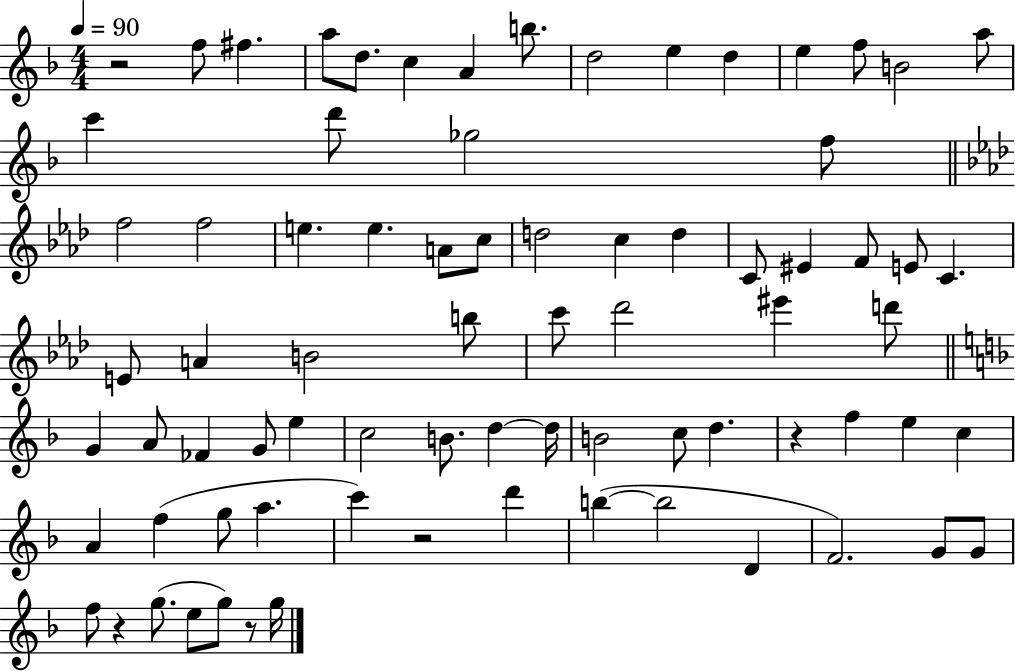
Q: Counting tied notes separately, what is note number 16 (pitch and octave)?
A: D6